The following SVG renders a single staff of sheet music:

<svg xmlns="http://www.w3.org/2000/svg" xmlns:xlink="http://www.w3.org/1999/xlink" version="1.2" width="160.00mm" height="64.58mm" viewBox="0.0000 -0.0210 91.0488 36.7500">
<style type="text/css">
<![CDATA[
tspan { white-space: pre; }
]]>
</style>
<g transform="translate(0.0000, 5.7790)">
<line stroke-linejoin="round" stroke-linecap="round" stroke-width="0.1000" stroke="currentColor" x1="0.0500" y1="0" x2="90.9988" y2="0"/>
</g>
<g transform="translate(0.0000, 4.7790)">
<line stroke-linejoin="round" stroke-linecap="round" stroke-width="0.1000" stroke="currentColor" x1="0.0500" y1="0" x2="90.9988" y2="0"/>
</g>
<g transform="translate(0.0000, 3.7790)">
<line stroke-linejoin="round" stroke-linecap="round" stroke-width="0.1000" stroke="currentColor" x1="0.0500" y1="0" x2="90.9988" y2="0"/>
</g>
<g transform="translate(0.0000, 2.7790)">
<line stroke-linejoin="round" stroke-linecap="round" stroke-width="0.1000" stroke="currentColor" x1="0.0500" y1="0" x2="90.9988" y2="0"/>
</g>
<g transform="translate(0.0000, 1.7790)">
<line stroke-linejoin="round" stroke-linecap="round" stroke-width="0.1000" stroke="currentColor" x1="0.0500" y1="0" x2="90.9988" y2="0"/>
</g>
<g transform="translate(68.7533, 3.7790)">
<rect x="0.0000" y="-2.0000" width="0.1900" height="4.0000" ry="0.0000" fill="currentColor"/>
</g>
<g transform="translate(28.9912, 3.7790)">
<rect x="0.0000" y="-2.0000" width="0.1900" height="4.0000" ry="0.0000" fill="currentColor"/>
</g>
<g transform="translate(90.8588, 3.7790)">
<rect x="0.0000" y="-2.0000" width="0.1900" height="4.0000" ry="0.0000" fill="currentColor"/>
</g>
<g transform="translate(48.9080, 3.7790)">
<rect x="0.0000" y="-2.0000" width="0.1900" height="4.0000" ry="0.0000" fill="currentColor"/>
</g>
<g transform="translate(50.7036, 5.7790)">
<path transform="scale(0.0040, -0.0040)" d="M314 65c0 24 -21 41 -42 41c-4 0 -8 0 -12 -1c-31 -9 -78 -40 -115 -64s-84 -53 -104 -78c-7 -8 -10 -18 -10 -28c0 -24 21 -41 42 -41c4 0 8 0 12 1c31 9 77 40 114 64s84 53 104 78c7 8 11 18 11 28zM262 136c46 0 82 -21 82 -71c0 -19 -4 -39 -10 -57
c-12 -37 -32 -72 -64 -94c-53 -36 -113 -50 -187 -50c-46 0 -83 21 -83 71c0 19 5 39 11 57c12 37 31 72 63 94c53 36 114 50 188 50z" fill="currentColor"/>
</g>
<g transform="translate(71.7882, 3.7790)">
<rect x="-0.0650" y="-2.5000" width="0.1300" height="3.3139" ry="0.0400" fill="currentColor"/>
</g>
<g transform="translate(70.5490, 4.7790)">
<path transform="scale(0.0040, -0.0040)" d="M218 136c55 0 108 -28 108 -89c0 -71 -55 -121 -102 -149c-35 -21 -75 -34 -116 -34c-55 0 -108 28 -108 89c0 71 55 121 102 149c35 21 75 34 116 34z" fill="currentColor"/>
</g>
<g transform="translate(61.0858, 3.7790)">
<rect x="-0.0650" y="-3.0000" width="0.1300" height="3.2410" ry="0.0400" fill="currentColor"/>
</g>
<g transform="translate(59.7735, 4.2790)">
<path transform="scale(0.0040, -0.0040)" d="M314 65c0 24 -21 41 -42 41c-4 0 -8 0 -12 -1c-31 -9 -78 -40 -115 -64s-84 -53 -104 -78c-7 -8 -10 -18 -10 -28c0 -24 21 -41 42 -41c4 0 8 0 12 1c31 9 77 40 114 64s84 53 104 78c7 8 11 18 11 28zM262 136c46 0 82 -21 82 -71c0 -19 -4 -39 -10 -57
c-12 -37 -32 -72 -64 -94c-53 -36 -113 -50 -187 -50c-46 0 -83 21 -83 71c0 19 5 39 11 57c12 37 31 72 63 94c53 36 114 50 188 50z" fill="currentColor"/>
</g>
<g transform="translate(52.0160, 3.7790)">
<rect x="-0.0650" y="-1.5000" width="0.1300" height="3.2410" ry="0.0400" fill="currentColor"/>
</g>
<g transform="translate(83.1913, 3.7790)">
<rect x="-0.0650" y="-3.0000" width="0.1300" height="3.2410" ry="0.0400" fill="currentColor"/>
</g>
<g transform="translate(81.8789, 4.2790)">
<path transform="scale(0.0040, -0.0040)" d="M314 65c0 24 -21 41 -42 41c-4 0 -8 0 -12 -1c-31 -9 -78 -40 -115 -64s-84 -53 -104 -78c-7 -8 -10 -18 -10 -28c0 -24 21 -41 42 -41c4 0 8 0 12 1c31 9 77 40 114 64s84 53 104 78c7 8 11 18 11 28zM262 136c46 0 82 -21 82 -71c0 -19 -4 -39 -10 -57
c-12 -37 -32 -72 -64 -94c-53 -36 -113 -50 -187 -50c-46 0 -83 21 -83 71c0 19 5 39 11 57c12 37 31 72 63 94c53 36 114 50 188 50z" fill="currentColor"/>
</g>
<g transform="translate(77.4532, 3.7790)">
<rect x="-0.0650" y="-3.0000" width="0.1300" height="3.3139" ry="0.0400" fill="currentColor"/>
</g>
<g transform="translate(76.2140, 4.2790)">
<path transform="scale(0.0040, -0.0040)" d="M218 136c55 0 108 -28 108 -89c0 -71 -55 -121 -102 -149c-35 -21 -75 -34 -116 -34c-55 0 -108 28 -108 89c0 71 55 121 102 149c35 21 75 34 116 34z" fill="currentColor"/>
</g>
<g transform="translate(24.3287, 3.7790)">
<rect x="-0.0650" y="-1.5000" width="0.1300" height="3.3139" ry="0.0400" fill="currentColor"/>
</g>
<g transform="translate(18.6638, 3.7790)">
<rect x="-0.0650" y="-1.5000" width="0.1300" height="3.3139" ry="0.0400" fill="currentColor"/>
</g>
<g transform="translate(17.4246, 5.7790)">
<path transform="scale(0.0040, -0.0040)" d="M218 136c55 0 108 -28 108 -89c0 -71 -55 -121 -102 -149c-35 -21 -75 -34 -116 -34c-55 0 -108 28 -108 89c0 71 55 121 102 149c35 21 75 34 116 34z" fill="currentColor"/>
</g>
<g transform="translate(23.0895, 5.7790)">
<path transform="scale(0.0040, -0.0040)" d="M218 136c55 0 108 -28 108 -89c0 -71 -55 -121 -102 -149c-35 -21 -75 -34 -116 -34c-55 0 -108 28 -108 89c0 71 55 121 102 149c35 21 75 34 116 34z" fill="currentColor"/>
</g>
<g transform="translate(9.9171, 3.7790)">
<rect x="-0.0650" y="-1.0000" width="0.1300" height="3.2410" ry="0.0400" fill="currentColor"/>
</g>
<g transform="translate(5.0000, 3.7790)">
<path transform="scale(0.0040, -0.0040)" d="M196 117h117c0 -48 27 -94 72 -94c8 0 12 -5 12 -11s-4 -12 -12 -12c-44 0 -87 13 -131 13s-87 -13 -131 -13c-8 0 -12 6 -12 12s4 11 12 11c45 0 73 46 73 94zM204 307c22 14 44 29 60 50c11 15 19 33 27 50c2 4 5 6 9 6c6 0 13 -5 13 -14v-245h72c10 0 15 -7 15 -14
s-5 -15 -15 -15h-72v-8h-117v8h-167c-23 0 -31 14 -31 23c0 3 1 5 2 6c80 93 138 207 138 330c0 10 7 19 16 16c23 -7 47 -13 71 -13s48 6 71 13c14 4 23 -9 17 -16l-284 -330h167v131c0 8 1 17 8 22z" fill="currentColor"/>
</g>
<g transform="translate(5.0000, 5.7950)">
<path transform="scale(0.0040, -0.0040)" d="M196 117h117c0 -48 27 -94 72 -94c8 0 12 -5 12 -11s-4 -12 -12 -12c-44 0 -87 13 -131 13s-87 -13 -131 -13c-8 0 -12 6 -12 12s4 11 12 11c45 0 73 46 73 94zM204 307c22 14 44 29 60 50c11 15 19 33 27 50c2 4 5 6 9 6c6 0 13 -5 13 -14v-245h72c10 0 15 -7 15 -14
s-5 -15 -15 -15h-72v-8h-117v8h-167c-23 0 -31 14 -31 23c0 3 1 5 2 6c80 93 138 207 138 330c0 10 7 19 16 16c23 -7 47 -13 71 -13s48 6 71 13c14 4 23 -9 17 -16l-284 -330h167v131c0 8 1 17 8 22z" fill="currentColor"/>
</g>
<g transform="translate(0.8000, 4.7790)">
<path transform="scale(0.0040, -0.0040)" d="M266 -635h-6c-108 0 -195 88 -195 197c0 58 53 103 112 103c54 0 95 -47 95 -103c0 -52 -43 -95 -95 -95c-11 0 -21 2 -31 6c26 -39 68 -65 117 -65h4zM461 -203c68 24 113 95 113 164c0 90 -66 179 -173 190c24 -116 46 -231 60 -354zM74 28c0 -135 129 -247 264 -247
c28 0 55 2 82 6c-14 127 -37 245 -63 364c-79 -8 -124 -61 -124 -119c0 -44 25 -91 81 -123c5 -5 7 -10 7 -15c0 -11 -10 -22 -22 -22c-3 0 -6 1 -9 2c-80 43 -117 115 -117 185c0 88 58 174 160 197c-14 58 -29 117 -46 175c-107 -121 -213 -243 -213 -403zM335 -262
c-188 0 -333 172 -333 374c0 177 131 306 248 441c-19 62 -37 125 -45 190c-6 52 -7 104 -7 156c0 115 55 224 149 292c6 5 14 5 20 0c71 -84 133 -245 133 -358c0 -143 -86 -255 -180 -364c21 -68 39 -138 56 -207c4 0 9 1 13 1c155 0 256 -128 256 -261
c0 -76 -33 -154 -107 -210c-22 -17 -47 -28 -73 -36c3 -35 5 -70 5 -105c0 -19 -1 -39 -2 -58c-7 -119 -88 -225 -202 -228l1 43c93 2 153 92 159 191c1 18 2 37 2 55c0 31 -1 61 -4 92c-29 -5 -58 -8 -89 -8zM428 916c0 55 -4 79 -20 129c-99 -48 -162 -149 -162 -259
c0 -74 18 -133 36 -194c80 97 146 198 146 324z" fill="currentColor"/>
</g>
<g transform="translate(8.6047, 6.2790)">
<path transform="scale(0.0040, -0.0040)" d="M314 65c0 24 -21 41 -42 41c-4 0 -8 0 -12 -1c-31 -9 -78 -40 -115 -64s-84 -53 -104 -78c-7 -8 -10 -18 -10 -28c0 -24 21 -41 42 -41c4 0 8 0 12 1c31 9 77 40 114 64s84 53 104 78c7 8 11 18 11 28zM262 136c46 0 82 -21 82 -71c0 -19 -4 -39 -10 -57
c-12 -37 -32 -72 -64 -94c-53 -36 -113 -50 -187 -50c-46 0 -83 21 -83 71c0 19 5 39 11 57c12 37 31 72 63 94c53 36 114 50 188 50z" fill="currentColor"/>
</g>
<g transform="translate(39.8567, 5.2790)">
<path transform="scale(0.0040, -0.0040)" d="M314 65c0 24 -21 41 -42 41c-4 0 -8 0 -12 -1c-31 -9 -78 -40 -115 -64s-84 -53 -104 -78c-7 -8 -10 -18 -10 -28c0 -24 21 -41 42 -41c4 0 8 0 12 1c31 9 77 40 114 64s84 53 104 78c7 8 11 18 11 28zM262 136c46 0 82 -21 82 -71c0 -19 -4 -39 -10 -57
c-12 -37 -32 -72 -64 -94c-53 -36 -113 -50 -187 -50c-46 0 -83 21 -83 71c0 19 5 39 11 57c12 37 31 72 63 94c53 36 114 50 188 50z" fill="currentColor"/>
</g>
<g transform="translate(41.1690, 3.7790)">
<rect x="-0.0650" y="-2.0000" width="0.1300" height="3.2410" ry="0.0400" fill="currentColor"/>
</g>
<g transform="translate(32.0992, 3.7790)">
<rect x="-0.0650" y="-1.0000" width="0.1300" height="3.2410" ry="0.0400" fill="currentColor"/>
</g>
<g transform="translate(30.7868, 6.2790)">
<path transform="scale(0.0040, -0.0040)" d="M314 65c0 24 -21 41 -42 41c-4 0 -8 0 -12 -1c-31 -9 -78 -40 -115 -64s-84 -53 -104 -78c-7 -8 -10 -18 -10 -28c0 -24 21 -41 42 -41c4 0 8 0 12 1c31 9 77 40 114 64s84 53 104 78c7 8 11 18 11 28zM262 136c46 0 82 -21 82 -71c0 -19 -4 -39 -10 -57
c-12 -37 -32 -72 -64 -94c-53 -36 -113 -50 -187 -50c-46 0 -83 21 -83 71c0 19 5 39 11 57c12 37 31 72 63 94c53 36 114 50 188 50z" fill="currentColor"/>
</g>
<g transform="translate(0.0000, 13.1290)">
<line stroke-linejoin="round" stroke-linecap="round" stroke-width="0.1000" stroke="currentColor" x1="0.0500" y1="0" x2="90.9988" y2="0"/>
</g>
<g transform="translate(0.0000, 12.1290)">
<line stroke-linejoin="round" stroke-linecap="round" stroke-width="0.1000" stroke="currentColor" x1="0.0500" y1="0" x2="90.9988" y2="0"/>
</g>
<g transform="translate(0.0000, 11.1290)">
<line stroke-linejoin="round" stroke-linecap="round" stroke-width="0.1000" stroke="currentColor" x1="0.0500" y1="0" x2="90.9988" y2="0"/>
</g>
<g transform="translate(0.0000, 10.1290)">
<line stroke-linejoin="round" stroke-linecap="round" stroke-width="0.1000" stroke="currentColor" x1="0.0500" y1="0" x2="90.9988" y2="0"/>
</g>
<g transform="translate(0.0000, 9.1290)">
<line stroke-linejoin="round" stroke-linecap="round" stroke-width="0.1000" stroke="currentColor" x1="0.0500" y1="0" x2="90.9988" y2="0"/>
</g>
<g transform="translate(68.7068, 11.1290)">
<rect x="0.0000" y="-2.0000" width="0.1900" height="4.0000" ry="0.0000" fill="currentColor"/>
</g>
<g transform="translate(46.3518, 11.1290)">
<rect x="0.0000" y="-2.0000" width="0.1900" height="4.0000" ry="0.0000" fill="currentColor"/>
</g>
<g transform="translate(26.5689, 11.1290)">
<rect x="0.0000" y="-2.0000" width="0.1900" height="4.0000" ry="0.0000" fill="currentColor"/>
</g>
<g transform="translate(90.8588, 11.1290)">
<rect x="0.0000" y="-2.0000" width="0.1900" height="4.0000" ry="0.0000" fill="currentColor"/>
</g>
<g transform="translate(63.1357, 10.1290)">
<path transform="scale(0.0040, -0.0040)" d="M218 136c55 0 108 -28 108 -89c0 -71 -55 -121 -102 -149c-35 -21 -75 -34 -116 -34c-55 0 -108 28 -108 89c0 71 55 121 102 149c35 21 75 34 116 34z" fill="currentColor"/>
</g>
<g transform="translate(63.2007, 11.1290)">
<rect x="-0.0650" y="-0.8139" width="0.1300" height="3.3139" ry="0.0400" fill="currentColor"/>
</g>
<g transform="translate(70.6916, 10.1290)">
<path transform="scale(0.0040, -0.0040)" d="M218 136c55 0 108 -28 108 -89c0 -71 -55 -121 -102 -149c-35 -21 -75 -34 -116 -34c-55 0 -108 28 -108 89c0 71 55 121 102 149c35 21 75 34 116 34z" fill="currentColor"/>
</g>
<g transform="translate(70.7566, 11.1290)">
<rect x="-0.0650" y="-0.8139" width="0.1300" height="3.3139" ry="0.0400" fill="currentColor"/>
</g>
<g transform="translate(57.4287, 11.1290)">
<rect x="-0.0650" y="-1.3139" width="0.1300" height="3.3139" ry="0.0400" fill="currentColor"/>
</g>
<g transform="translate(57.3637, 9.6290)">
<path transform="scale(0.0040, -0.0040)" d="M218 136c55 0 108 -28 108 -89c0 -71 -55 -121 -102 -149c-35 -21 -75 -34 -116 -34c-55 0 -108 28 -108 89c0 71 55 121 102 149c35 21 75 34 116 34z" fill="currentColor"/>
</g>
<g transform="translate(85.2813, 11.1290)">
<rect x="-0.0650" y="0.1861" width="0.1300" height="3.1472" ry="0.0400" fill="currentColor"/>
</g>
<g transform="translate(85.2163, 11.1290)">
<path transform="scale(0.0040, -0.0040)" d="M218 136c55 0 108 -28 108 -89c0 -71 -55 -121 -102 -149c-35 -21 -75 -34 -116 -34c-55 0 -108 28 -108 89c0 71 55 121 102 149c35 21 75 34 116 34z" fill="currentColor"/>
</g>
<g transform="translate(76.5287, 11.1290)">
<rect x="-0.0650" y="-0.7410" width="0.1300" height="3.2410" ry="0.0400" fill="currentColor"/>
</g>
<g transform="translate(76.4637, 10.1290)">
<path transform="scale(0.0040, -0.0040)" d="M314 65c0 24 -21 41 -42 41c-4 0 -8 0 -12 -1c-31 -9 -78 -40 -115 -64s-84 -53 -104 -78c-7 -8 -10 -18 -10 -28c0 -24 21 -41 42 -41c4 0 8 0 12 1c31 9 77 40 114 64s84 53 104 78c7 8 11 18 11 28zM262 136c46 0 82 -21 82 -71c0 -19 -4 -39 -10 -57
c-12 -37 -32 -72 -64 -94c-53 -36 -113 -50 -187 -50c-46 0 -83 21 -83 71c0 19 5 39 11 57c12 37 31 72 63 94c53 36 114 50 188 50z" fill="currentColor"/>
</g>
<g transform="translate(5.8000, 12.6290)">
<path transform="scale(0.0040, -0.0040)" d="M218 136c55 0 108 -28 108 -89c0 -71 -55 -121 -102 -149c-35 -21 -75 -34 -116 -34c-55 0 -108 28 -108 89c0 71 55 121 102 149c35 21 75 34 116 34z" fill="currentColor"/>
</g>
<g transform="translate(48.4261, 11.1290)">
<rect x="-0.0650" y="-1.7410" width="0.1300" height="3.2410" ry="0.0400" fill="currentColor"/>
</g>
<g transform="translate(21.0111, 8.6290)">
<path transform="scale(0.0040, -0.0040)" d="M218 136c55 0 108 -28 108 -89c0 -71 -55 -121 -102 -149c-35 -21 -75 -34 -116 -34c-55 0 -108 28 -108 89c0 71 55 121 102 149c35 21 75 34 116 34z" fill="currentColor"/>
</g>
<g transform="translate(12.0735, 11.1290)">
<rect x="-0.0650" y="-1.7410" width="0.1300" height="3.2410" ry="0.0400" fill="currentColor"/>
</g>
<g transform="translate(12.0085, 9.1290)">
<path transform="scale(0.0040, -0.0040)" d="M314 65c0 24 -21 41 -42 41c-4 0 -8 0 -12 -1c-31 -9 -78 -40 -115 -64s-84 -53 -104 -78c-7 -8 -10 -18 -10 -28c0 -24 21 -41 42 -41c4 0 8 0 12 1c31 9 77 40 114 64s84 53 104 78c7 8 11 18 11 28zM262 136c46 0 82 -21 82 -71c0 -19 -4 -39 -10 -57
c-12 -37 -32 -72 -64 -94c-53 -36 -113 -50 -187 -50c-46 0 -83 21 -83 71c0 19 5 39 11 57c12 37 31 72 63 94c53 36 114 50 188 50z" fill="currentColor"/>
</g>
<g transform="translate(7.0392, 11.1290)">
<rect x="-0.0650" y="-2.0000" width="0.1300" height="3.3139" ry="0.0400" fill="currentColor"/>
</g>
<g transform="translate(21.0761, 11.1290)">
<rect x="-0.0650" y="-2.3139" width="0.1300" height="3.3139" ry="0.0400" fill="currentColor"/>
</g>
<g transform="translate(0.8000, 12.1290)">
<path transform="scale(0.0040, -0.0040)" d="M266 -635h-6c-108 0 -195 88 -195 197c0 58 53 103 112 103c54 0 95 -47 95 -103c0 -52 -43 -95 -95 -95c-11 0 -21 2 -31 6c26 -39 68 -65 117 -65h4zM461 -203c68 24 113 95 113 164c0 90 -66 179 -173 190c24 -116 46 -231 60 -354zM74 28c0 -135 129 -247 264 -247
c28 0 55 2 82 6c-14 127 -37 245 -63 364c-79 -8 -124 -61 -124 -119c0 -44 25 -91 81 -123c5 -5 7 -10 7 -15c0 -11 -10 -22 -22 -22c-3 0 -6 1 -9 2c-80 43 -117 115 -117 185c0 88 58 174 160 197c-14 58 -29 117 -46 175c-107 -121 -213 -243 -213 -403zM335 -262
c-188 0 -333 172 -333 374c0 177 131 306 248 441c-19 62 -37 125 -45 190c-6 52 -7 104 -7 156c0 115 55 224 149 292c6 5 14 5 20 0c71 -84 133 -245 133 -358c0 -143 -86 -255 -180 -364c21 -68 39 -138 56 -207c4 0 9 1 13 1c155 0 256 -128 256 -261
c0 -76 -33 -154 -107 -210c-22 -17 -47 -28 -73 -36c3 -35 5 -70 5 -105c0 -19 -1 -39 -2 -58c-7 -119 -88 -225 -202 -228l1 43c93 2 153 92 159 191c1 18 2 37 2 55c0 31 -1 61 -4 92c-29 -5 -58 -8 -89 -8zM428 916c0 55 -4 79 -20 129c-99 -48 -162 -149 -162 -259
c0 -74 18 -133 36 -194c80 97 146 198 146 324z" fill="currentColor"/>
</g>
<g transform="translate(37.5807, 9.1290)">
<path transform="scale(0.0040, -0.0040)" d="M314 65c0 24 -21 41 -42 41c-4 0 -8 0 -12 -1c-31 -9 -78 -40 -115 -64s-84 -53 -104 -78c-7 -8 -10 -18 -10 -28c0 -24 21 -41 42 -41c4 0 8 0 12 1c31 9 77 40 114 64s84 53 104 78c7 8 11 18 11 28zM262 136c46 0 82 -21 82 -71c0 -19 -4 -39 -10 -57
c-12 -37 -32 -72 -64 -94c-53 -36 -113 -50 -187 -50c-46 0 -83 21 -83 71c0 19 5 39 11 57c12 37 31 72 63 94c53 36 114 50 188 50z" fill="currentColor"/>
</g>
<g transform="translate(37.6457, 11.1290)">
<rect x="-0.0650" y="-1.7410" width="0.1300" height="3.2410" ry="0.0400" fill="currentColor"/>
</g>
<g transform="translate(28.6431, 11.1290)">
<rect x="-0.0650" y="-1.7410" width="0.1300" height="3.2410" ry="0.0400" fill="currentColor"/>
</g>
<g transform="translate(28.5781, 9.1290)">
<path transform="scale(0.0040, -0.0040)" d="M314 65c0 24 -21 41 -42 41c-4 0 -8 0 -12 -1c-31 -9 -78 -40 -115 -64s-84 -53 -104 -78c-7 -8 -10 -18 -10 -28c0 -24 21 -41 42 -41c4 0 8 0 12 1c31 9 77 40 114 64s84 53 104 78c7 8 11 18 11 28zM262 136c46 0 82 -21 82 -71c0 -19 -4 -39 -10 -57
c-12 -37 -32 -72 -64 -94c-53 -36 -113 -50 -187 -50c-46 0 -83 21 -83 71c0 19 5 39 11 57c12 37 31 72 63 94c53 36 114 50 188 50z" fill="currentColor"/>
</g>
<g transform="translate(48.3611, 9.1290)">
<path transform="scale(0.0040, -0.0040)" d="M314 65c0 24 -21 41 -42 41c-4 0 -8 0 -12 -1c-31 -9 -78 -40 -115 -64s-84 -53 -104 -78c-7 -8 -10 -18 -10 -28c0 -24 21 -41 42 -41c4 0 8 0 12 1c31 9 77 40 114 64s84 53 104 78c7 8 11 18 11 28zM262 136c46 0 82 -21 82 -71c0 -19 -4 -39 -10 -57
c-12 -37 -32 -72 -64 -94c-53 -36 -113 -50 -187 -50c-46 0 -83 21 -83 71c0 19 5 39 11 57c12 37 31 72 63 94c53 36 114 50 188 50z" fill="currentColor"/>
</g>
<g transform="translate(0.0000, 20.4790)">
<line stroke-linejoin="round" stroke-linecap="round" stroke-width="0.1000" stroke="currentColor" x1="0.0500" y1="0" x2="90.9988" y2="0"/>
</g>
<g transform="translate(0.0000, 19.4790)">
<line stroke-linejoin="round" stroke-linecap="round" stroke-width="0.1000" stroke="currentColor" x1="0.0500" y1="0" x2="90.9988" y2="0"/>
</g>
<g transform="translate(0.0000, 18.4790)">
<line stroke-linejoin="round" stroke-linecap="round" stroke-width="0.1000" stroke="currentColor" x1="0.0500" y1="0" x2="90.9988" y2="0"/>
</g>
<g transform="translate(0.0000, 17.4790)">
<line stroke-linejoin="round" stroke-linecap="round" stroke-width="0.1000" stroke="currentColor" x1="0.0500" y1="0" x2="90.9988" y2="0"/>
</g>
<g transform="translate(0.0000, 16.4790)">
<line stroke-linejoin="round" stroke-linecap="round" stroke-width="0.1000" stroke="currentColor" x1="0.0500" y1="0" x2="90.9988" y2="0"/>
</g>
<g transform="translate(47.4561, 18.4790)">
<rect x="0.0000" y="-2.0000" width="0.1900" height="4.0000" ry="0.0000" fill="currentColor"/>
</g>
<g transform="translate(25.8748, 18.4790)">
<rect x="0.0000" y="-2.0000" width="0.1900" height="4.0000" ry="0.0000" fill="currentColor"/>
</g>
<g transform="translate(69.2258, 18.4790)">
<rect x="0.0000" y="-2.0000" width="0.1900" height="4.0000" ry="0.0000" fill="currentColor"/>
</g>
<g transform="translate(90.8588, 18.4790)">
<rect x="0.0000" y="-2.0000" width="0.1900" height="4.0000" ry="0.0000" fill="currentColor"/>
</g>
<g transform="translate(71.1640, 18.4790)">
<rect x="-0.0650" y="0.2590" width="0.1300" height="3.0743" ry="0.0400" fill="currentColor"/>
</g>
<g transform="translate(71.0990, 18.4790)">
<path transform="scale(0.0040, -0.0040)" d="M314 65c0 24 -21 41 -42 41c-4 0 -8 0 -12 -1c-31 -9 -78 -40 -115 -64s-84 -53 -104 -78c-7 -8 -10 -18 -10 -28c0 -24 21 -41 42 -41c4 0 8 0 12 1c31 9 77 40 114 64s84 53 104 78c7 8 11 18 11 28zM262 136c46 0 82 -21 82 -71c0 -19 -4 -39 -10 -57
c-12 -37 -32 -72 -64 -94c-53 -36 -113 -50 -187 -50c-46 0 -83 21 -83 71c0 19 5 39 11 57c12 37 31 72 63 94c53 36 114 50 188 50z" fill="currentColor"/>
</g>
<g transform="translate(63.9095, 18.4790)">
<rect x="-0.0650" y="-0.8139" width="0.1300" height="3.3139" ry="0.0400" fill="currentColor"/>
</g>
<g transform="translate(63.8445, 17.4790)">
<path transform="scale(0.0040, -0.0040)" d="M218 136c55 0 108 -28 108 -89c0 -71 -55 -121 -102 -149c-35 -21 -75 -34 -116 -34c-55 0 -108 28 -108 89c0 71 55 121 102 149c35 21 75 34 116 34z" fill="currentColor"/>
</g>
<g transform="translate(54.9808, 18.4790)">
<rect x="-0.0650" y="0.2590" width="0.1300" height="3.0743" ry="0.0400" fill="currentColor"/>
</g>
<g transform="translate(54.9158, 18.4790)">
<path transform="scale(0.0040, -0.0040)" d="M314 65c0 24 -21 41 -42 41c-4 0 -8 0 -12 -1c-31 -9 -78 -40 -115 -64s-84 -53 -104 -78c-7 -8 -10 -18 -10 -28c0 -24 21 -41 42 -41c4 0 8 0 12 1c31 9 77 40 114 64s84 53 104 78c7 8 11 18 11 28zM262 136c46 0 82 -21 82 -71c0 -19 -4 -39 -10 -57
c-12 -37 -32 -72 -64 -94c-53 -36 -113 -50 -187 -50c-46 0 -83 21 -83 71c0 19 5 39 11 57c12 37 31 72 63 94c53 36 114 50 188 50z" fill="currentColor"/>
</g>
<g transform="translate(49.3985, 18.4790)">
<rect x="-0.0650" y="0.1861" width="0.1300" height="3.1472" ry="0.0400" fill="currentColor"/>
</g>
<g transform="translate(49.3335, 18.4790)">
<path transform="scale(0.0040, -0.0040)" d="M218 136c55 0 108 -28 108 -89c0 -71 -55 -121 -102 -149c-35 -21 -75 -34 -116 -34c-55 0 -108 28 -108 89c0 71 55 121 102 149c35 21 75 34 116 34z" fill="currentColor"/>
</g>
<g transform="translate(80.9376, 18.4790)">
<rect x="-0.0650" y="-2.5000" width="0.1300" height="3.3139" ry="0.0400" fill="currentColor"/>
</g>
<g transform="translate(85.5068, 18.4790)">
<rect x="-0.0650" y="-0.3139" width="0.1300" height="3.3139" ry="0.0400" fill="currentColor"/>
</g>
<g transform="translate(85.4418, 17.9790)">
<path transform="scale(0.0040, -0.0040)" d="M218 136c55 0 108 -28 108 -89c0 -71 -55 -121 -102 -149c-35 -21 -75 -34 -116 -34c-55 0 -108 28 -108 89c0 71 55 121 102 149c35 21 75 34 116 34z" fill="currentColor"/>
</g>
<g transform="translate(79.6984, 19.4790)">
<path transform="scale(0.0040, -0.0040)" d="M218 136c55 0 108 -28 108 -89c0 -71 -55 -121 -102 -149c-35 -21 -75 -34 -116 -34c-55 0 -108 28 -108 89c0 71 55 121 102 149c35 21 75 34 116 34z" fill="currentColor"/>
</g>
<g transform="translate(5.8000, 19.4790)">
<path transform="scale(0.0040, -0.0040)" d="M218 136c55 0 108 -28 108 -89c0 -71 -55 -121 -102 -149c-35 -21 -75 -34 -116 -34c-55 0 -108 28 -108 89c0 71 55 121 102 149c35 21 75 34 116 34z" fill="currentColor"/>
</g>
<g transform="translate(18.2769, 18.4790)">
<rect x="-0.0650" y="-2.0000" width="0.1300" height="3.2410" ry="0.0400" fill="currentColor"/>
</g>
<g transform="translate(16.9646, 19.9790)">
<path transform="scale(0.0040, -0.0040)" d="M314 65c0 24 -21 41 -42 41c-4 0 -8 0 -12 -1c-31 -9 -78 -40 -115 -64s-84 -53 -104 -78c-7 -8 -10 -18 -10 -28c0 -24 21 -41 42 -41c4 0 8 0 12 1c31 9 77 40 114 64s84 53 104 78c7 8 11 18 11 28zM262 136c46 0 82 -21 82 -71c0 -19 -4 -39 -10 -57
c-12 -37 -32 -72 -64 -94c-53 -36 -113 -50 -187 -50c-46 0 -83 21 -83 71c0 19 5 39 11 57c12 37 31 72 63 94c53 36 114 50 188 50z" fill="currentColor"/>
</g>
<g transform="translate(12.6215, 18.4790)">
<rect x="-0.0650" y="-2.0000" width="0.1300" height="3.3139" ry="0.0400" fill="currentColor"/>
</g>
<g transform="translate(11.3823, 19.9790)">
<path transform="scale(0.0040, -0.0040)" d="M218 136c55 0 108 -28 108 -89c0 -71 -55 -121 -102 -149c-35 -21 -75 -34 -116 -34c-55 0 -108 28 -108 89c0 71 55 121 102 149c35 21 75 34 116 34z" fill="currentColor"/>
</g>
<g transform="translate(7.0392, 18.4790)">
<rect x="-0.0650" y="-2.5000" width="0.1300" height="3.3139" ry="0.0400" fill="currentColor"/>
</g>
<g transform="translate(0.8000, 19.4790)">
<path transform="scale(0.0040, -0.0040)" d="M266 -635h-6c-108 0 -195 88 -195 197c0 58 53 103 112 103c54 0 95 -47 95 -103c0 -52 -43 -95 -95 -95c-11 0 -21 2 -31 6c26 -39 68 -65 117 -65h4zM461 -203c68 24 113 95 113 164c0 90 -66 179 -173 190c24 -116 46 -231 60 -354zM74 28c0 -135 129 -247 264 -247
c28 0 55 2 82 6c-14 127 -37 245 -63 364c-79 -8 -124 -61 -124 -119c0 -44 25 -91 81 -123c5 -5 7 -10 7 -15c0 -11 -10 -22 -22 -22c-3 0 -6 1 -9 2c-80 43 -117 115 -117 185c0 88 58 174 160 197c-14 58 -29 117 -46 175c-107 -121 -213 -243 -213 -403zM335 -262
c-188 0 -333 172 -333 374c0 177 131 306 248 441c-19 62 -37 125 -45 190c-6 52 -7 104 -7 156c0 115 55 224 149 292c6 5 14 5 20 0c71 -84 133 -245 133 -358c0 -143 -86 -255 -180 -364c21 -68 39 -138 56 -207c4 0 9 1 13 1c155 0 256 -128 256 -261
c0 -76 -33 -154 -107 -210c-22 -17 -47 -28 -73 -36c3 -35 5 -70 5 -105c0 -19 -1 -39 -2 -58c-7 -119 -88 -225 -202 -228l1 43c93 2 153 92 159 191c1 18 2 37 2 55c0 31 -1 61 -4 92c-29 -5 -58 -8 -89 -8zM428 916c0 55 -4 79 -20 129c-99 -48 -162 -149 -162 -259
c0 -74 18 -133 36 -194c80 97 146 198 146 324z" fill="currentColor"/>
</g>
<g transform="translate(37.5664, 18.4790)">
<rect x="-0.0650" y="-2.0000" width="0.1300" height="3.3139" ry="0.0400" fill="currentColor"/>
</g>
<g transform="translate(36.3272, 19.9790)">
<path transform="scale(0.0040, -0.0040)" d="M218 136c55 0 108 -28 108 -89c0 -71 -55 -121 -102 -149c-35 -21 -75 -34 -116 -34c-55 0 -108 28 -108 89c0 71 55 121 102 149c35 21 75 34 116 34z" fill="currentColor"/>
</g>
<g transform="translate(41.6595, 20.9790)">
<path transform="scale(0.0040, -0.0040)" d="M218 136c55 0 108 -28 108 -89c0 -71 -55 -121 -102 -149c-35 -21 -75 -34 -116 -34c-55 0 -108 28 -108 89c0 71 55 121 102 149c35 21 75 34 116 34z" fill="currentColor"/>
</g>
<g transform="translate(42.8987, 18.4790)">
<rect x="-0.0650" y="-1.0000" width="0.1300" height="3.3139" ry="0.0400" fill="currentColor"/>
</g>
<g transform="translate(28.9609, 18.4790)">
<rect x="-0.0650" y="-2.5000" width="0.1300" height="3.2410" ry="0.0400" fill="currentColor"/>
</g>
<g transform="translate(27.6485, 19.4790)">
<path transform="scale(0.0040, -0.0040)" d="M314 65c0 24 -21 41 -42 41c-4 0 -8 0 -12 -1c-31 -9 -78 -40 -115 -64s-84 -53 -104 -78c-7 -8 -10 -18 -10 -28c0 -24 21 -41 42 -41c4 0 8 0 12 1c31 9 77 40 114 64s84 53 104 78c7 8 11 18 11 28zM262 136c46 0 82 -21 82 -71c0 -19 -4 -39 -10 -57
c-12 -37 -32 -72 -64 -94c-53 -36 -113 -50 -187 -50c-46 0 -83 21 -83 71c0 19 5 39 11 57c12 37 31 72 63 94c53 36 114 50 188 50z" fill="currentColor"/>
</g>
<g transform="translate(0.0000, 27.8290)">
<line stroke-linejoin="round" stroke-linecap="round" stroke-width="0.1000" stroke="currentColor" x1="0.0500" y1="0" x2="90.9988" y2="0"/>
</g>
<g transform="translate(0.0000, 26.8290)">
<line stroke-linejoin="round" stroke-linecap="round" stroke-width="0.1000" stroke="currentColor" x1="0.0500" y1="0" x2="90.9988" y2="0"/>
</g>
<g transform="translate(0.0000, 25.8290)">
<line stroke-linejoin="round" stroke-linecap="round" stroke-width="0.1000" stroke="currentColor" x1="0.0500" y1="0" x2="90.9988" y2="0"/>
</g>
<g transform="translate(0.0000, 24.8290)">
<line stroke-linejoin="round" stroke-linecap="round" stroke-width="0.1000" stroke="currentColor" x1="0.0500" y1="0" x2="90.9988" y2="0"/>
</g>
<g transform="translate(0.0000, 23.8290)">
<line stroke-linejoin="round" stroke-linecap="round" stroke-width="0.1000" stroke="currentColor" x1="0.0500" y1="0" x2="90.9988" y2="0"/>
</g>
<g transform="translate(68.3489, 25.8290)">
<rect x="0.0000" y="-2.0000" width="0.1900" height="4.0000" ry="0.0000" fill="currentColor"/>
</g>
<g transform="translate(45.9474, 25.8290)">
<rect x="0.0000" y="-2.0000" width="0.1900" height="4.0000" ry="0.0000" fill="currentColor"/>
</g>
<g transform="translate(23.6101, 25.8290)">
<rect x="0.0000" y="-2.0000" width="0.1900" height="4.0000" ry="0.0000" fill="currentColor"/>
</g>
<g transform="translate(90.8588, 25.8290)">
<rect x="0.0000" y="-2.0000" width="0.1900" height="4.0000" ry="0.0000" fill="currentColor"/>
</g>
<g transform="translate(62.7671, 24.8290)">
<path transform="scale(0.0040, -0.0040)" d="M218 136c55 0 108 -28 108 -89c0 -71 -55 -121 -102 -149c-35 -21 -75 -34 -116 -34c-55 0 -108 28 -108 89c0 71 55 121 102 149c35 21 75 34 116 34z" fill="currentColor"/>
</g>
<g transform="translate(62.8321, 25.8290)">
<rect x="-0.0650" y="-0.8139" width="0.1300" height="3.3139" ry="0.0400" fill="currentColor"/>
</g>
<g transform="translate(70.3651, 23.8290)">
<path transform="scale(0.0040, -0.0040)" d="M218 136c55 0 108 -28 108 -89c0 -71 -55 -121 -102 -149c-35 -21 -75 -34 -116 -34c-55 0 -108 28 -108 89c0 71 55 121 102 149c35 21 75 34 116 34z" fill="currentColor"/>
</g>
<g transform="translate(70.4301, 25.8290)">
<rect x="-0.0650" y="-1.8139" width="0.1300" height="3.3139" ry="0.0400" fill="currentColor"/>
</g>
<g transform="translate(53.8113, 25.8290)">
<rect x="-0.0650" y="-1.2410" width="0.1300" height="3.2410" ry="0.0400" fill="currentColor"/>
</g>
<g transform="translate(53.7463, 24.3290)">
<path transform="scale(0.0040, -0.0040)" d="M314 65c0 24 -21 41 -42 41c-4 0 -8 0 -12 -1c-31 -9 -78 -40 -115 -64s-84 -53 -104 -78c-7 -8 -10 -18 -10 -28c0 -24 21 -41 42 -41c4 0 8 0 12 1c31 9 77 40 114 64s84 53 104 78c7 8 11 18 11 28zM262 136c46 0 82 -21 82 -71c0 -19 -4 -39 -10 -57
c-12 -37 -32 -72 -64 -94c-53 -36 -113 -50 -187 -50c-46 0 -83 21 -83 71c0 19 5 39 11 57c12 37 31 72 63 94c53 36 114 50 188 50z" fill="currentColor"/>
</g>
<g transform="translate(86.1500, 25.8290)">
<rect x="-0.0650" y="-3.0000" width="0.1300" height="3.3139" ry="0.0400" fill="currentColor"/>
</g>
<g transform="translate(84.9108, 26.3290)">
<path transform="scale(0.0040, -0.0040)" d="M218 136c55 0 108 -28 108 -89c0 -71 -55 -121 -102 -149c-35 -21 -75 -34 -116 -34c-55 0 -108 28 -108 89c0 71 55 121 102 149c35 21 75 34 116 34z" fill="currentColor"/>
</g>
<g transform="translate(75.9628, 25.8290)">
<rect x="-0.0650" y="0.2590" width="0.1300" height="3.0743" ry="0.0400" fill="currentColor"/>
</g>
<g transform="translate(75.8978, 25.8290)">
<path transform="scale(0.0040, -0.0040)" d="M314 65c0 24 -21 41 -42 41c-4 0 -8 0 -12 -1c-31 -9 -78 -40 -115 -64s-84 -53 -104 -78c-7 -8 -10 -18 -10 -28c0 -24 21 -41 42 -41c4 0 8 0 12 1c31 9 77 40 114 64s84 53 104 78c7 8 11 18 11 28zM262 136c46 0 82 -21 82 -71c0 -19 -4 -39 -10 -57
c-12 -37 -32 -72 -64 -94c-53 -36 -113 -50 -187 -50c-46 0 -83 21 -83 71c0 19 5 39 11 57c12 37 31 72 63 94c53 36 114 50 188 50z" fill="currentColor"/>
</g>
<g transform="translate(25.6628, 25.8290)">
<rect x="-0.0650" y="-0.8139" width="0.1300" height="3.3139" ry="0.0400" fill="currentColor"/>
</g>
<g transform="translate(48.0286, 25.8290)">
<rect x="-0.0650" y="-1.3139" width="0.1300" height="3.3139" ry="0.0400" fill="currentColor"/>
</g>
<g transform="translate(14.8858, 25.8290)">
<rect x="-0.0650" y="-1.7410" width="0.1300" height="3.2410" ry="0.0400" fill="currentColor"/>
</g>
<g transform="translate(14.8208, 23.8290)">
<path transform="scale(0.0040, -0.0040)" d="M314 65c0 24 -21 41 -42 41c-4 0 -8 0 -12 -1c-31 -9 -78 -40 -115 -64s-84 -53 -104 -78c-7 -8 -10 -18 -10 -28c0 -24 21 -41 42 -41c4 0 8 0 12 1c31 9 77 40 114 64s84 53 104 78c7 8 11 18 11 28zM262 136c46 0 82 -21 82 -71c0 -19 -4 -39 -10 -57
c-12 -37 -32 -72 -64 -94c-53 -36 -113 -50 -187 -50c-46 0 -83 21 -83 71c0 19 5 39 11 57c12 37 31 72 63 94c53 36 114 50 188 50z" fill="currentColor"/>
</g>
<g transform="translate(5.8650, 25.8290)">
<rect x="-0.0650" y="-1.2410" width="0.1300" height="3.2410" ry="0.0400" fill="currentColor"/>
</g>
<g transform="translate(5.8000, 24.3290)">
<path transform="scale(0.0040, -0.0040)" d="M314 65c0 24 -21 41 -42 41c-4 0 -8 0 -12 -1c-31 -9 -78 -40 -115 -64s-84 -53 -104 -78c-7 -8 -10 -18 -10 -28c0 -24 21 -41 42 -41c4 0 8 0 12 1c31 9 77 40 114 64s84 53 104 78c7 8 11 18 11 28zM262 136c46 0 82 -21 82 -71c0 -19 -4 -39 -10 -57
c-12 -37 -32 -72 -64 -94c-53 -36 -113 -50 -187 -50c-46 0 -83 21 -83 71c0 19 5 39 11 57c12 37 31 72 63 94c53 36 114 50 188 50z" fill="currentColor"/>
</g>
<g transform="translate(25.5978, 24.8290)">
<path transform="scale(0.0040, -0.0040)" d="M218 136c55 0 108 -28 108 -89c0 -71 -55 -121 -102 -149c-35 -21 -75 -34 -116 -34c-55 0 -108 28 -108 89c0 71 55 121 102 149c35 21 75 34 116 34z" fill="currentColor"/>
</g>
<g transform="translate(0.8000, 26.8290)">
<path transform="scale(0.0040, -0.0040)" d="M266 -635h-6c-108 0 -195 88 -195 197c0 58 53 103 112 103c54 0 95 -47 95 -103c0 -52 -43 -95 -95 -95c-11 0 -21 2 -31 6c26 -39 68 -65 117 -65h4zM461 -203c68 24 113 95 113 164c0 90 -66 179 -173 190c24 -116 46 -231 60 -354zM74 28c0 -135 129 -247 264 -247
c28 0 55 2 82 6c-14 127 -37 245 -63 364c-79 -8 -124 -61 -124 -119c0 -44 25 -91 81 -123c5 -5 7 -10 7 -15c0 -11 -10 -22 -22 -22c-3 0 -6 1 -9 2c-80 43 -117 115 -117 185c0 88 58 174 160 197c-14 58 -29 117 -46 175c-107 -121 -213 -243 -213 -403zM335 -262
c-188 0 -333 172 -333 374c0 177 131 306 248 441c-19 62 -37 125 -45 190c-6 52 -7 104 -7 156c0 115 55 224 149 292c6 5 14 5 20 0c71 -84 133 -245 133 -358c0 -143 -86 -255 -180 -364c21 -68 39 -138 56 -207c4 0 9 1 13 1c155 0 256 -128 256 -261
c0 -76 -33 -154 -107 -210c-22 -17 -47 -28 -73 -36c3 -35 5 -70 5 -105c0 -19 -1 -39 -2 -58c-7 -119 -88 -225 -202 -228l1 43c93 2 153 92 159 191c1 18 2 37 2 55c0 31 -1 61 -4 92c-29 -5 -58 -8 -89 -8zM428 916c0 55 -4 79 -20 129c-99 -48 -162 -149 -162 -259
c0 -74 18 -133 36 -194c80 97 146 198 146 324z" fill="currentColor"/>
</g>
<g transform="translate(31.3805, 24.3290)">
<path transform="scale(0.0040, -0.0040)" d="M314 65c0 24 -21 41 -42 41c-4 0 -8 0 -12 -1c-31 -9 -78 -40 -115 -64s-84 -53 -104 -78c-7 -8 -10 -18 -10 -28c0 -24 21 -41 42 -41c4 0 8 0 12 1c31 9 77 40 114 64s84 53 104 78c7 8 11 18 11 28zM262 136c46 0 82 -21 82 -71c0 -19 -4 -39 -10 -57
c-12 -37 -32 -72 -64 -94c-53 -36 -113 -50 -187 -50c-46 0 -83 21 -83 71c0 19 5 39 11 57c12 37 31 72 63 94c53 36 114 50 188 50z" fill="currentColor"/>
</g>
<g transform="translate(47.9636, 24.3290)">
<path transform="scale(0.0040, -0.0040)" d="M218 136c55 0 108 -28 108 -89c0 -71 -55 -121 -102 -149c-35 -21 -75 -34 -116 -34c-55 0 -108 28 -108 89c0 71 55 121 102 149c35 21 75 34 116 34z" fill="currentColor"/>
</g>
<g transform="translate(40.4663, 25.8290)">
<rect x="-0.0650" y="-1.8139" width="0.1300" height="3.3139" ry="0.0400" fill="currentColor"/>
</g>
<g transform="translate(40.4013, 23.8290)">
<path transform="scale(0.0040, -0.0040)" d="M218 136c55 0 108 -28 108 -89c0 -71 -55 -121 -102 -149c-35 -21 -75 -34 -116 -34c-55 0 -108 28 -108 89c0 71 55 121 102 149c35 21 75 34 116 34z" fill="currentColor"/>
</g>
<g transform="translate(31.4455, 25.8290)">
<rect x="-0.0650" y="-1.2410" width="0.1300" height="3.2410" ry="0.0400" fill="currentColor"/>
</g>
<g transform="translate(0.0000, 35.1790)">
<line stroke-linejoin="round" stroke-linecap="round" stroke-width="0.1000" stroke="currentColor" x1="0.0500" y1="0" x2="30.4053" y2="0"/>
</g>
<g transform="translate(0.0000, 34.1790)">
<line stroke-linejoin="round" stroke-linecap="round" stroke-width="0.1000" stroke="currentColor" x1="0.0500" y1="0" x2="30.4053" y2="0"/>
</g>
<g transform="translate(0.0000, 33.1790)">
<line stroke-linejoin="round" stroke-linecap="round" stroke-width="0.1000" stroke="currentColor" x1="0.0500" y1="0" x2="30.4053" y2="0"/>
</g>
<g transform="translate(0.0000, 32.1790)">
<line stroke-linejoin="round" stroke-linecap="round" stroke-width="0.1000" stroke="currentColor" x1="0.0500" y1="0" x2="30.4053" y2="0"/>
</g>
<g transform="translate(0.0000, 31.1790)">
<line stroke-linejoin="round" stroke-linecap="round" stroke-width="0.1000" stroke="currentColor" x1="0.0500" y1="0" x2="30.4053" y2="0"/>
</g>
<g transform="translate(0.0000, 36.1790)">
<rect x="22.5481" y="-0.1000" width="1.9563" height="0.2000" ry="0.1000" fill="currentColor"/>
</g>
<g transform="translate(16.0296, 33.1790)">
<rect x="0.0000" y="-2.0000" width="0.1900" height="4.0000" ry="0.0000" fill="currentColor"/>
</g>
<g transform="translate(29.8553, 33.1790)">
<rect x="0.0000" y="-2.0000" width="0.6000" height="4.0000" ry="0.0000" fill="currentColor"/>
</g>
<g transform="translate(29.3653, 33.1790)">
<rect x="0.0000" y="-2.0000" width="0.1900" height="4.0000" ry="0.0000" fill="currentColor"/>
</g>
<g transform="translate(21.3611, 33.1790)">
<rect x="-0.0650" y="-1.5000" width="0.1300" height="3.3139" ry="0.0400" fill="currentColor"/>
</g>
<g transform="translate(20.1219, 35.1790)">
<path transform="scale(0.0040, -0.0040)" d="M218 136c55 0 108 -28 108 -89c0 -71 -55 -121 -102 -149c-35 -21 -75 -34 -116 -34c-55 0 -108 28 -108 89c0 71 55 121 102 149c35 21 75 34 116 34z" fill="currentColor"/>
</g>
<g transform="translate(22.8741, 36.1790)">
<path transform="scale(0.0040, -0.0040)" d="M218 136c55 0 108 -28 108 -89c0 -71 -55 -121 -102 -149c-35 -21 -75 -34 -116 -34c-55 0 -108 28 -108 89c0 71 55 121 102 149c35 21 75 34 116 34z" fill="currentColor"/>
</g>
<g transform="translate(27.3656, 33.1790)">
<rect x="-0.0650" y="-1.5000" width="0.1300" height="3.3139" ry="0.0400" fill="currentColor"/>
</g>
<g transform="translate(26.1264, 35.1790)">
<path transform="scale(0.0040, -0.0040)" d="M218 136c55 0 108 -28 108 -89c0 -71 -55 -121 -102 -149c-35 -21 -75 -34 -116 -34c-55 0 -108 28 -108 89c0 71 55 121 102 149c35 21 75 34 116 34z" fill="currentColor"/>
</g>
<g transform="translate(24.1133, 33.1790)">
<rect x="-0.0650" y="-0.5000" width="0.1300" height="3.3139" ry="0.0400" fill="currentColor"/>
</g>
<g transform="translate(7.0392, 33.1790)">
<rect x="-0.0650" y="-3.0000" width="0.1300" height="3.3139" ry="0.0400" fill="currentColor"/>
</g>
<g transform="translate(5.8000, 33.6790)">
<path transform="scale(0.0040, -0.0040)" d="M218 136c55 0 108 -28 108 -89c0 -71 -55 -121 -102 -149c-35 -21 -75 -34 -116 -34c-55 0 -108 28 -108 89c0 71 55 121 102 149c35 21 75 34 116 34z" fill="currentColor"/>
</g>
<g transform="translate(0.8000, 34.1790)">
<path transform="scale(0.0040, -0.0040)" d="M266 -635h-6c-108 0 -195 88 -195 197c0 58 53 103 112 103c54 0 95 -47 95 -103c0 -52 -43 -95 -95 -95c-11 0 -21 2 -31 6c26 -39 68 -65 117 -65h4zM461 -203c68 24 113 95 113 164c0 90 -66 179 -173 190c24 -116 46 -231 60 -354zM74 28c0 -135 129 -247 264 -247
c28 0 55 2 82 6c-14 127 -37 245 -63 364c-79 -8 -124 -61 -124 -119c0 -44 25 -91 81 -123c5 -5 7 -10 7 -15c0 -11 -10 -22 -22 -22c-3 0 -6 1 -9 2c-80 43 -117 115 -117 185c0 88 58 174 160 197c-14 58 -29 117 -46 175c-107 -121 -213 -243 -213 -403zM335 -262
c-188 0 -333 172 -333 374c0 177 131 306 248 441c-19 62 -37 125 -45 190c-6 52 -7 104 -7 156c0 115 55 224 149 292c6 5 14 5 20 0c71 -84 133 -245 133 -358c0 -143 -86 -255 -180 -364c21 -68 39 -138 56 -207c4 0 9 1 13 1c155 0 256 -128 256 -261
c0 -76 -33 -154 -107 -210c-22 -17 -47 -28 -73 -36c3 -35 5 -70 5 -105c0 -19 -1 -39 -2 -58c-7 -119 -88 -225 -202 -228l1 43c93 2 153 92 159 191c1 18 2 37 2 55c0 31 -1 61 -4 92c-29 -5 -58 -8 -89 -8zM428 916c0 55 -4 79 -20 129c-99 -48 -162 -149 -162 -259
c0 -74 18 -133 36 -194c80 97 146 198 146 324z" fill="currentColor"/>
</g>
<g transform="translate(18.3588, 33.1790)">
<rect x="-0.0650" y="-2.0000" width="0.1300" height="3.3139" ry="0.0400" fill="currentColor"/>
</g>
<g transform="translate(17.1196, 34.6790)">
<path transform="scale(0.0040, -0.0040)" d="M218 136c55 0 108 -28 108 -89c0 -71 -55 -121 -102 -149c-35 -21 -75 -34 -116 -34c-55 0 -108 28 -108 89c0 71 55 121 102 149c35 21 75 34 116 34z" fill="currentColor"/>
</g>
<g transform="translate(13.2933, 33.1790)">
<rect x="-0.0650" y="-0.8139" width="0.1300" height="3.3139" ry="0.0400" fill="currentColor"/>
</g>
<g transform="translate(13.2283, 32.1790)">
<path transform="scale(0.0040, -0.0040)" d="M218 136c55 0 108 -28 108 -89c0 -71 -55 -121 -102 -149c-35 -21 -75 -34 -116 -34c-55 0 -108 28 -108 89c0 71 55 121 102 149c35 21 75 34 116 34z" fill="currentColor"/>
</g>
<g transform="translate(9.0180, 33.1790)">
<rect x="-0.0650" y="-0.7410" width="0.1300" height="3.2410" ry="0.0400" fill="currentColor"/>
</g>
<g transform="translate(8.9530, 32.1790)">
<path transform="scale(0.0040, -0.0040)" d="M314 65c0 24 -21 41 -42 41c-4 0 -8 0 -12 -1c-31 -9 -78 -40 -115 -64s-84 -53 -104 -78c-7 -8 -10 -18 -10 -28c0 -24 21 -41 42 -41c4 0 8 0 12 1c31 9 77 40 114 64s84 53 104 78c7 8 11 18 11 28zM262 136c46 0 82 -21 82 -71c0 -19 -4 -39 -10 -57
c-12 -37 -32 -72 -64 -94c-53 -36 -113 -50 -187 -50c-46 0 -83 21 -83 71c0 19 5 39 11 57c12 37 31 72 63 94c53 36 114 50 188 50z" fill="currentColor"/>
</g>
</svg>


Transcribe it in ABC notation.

X:1
T:
M:4/4
L:1/8
K:C
D4 E2 E2 | D4 F4 | E4 A4 | G2 A2 A4 |
F2 f4 g2 | f4 f4 | f4 e2 d2 | d2 d4 B2 |
G2 F2 F4 | G4 F2 D2 | B2 B4 d2 | B4 G2 c2 |
e4 f4 | d2 e4 f2 | e2 e4 d2 | f2 B4 A2 |
A2 d4 d2 | F2 E2 C2 E2 |]